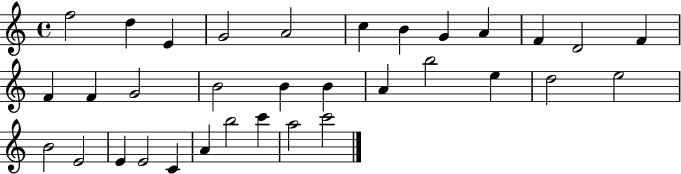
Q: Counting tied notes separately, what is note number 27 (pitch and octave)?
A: E4